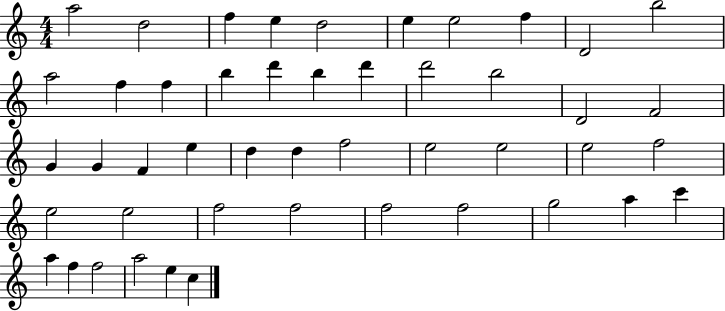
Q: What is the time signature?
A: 4/4